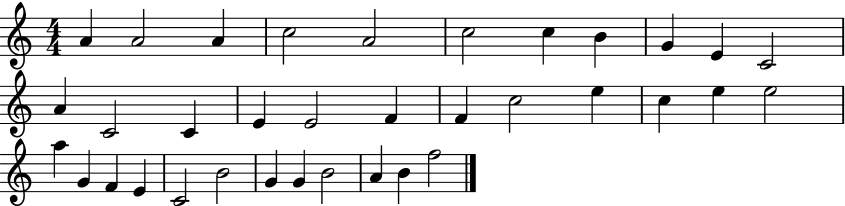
{
  \clef treble
  \numericTimeSignature
  \time 4/4
  \key c \major
  a'4 a'2 a'4 | c''2 a'2 | c''2 c''4 b'4 | g'4 e'4 c'2 | \break a'4 c'2 c'4 | e'4 e'2 f'4 | f'4 c''2 e''4 | c''4 e''4 e''2 | \break a''4 g'4 f'4 e'4 | c'2 b'2 | g'4 g'4 b'2 | a'4 b'4 f''2 | \break \bar "|."
}